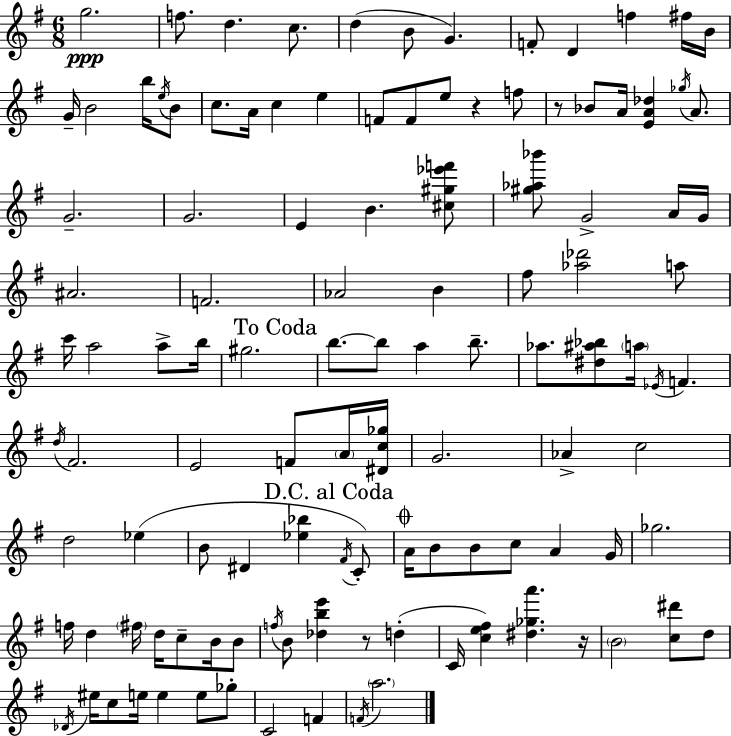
X:1
T:
M:6/8
L:1/8
K:G
!ppp!g6 | =f3/2 d3 c3/2 | (d2 B G3) | .=F D2 =f2 ^f/2 B/2 |
!tenuto!G/2 B4 b/2 {/e/2} B | c3/2 A/2 c2 e2 | =F =F e z2 =f | z _B A/2 [EA_d]2 {/_g/2} A3/2 |
!tenuto!G6 | G6 | E2 B3 [^c^g_e'=f'] | [^g_a_b'] !accent!=G4 =A/2 =G/2 |
^A6 | =F6 | _A4 B2 | f [_a_d']4 =a |
c'/2 a4 !accent!a b/2 | ^g6 "^To Coda"| b3/2- b a2 !tenuto!b3/2 | _a3/2 [^d^a_b] =a/2 {/_E/2} =F3 |
{/d/2} F6 | E4 =F A/2 [^Dc_g]/2 | G6 | !accent!_A2 c4 |
d4 (_e2 | B ^D2 [_e_b]2 {/F/2} .C) "^D.C. al Coda"| !coda!A/2 B B c A2 G/2 | _g6 |
=f/2 d2 ^f/2 d/2 !tenuto!c B/2 B | {/=f/2} B [_dbe']2 z (.=d2 | C/2 [cef]2) [^d_ga']3 z/2 | B4 [c^d'] =d |
{/_D/2} ^e/2 c =e/2 =e2 =e ._g | C4 =F2 | {/=F/2} a6 |]